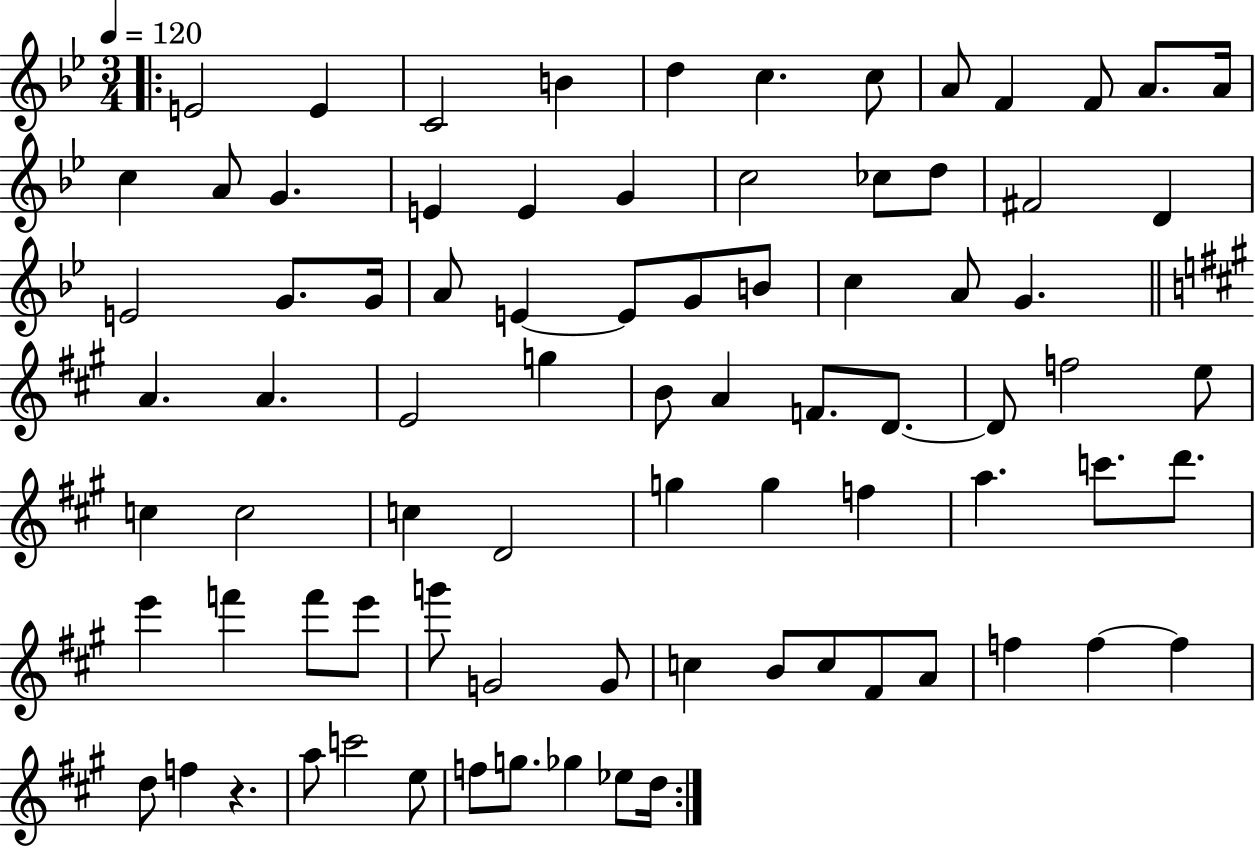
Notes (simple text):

E4/h E4/q C4/h B4/q D5/q C5/q. C5/e A4/e F4/q F4/e A4/e. A4/s C5/q A4/e G4/q. E4/q E4/q G4/q C5/h Cb5/e D5/e F#4/h D4/q E4/h G4/e. G4/s A4/e E4/q E4/e G4/e B4/e C5/q A4/e G4/q. A4/q. A4/q. E4/h G5/q B4/e A4/q F4/e. D4/e. D4/e F5/h E5/e C5/q C5/h C5/q D4/h G5/q G5/q F5/q A5/q. C6/e. D6/e. E6/q F6/q F6/e E6/e G6/e G4/h G4/e C5/q B4/e C5/e F#4/e A4/e F5/q F5/q F5/q D5/e F5/q R/q. A5/e C6/h E5/e F5/e G5/e. Gb5/q Eb5/e D5/s